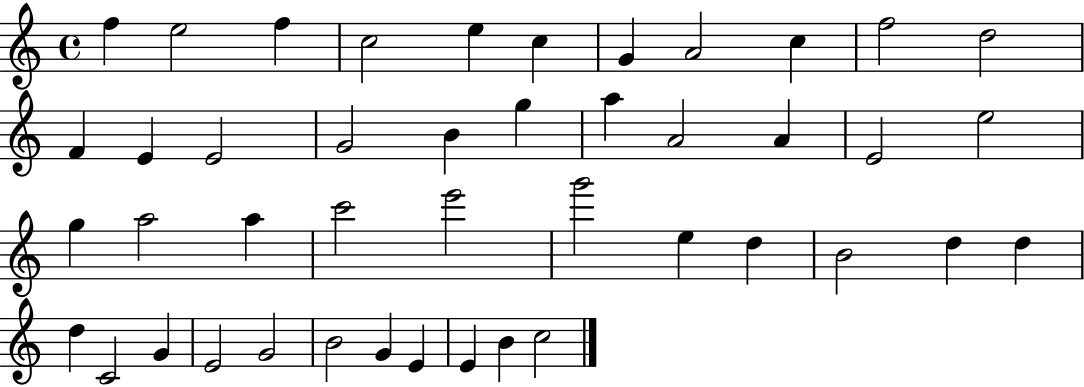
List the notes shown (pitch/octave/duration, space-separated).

F5/q E5/h F5/q C5/h E5/q C5/q G4/q A4/h C5/q F5/h D5/h F4/q E4/q E4/h G4/h B4/q G5/q A5/q A4/h A4/q E4/h E5/h G5/q A5/h A5/q C6/h E6/h G6/h E5/q D5/q B4/h D5/q D5/q D5/q C4/h G4/q E4/h G4/h B4/h G4/q E4/q E4/q B4/q C5/h